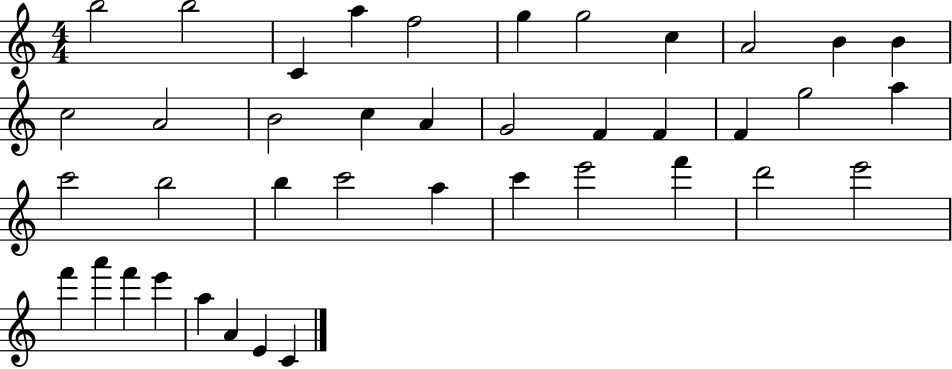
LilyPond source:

{
  \clef treble
  \numericTimeSignature
  \time 4/4
  \key c \major
  b''2 b''2 | c'4 a''4 f''2 | g''4 g''2 c''4 | a'2 b'4 b'4 | \break c''2 a'2 | b'2 c''4 a'4 | g'2 f'4 f'4 | f'4 g''2 a''4 | \break c'''2 b''2 | b''4 c'''2 a''4 | c'''4 e'''2 f'''4 | d'''2 e'''2 | \break f'''4 a'''4 f'''4 e'''4 | a''4 a'4 e'4 c'4 | \bar "|."
}